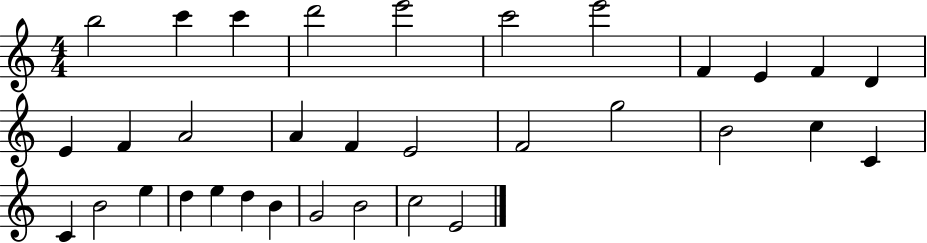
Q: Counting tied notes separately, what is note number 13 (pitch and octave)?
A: F4